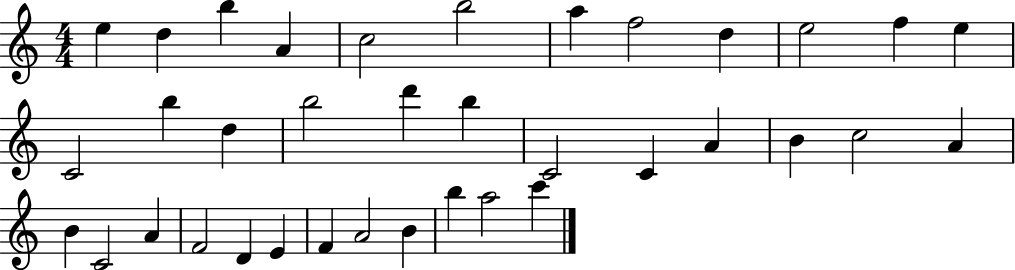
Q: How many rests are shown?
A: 0